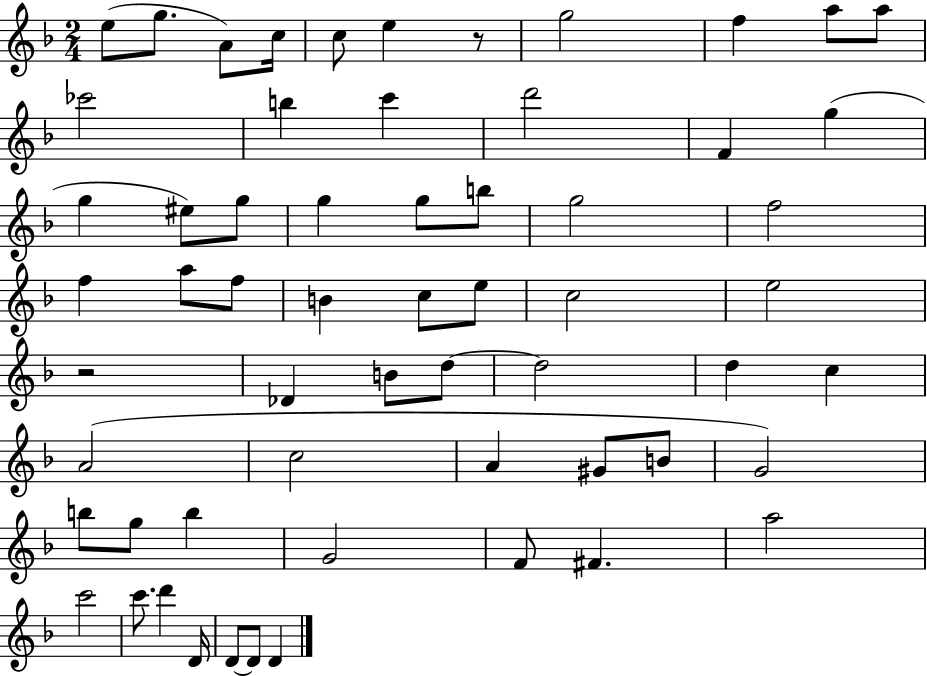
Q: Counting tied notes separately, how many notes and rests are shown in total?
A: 60